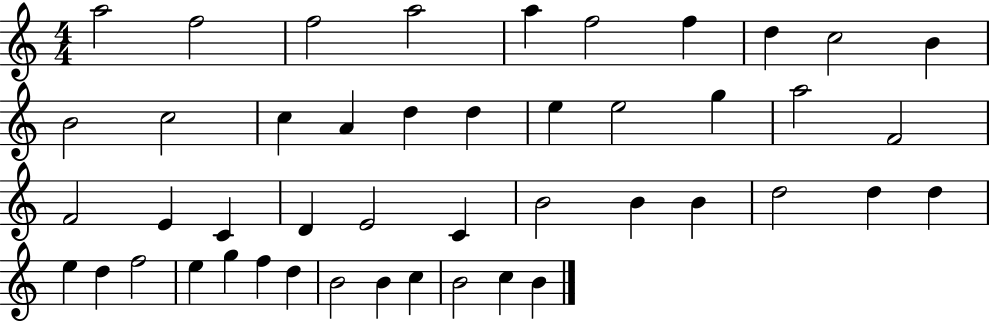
A5/h F5/h F5/h A5/h A5/q F5/h F5/q D5/q C5/h B4/q B4/h C5/h C5/q A4/q D5/q D5/q E5/q E5/h G5/q A5/h F4/h F4/h E4/q C4/q D4/q E4/h C4/q B4/h B4/q B4/q D5/h D5/q D5/q E5/q D5/q F5/h E5/q G5/q F5/q D5/q B4/h B4/q C5/q B4/h C5/q B4/q